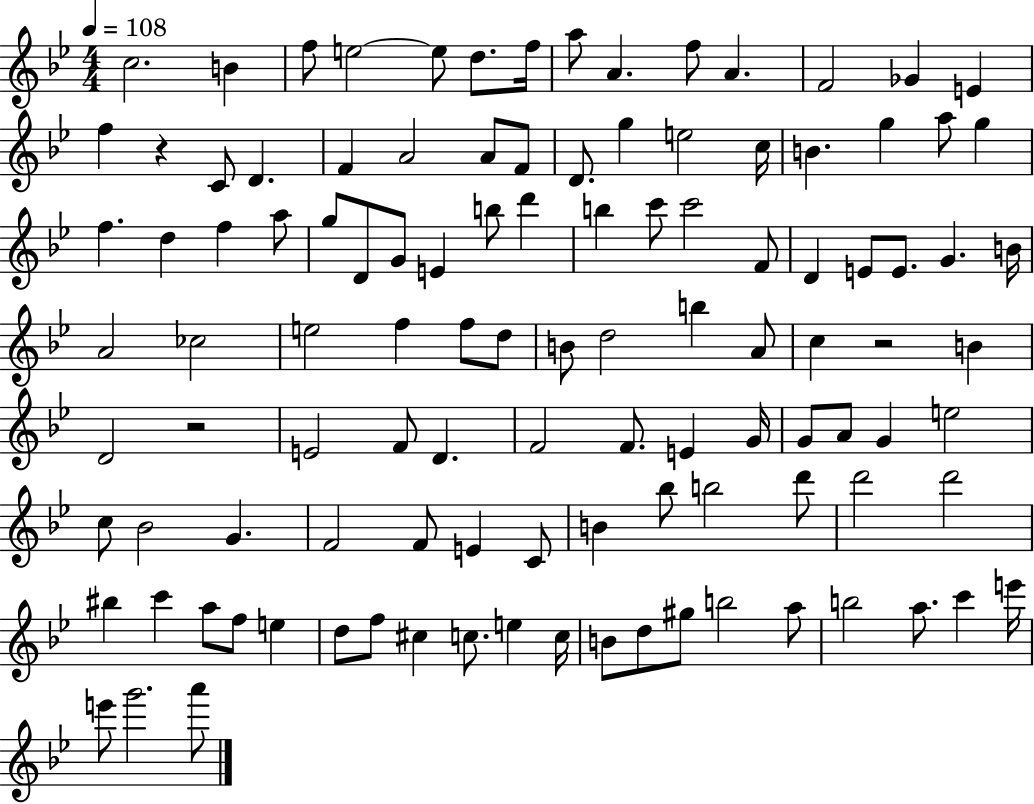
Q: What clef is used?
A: treble